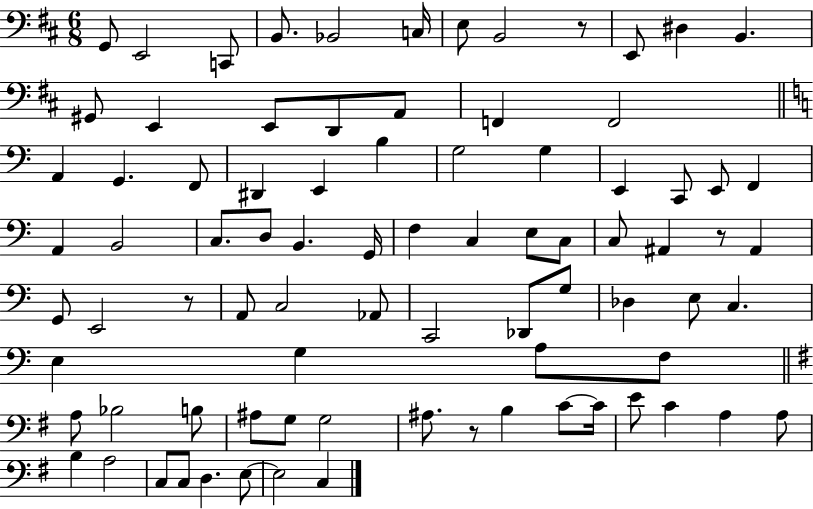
X:1
T:
M:6/8
L:1/8
K:D clef=bass
G,, E,,4 =C,, | B,,3/2 _B,,4 =C,/2 | E, B,,4 z | E,, ^D,2 B,,3 |
^G,, E,,2 E,, D,, A,, | =F,,2 =F,,4 ||
K:C clef=bass
A,,2 G,,3 F,, | ^D,,2 E,,2 B,2 | G,4 G,2 | E,,2 C,, E,, F,,2 |
A,,2 B,,4 | C,3/2 D, B,,3 G,,/2 | F,2 C,2 E, C, | C, ^A,,2 z ^A,,2 |
G,, E,,4 z | A,, C,4 _A,, | C,,4 _D,, G, | _D,2 E, C,3 |
E,2 G,2 A, F, ||
K:G clef=bass
A, _B,4 =B, | ^A, G, G,4 | ^A,3/2 z B,2 C- C/2 | E C2 A,2 A, |
B,2 A,4 | C, C, D,3 E,- | E,4 C,2 |]